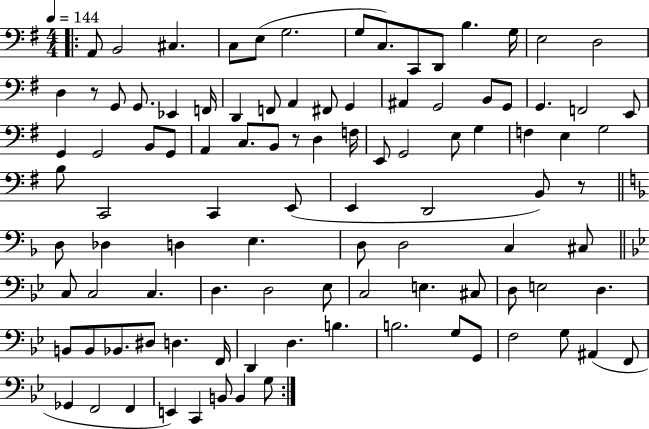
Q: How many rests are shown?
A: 3